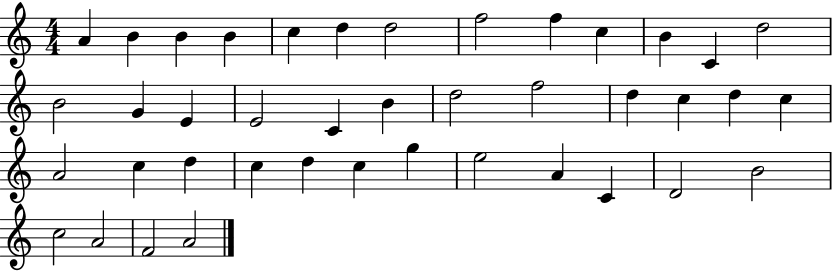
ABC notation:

X:1
T:
M:4/4
L:1/8
K:C
A2 B2 B2 B2 | c2 d2 d4 | f4 f2 c2 | B2 C2 d4 |
B4 G2 E2 | E4 C2 B2 | d4 f4 | d2 c2 d2 c2 |
A4 c2 d2 | c2 d2 c2 g2 | e4 A2 C2 | D4 B4 |
c4 A4 | F4 A4 |]